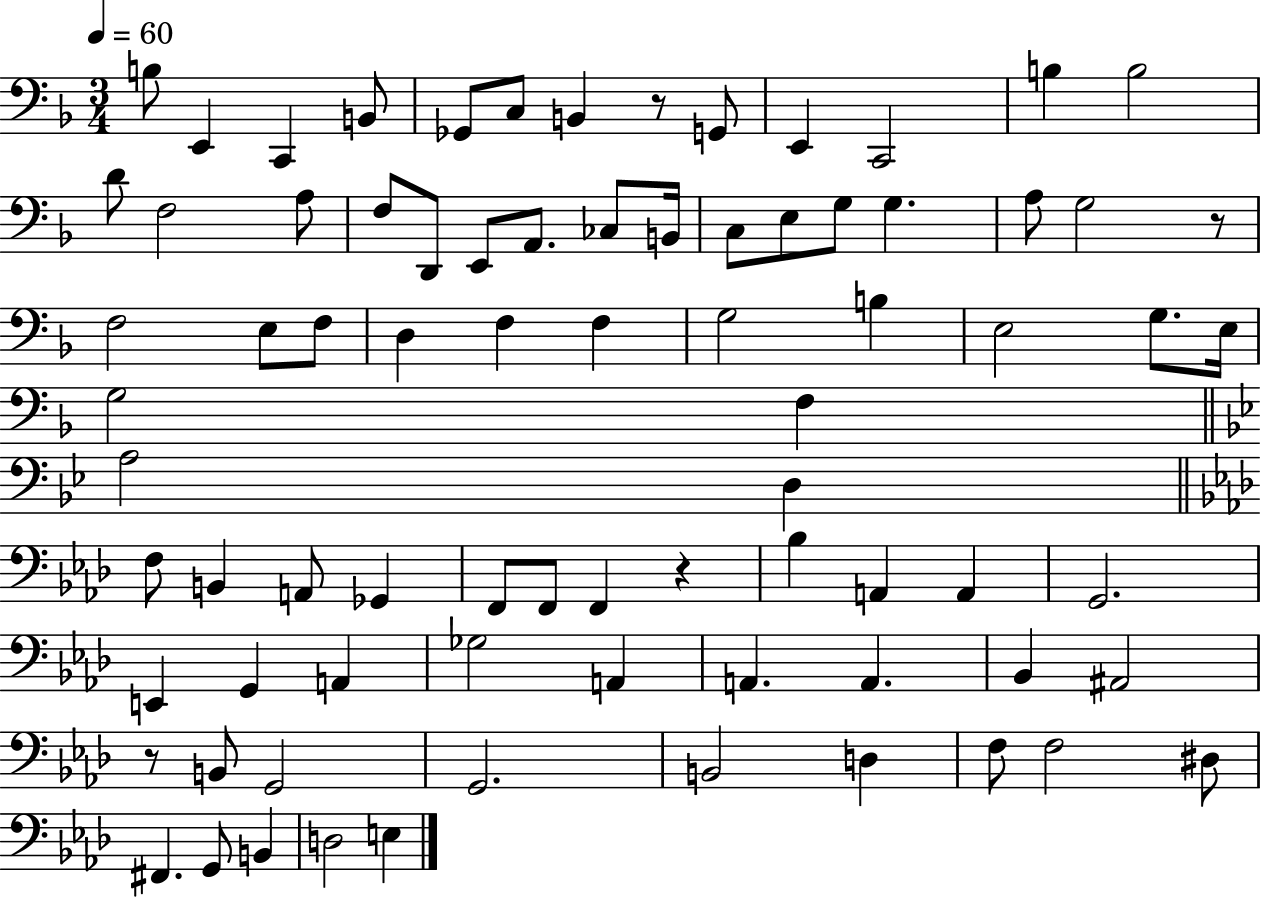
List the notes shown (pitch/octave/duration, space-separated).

B3/e E2/q C2/q B2/e Gb2/e C3/e B2/q R/e G2/e E2/q C2/h B3/q B3/h D4/e F3/h A3/e F3/e D2/e E2/e A2/e. Cb3/e B2/s C3/e E3/e G3/e G3/q. A3/e G3/h R/e F3/h E3/e F3/e D3/q F3/q F3/q G3/h B3/q E3/h G3/e. E3/s G3/h F3/q A3/h D3/q F3/e B2/q A2/e Gb2/q F2/e F2/e F2/q R/q Bb3/q A2/q A2/q G2/h. E2/q G2/q A2/q Gb3/h A2/q A2/q. A2/q. Bb2/q A#2/h R/e B2/e G2/h G2/h. B2/h D3/q F3/e F3/h D#3/e F#2/q. G2/e B2/q D3/h E3/q